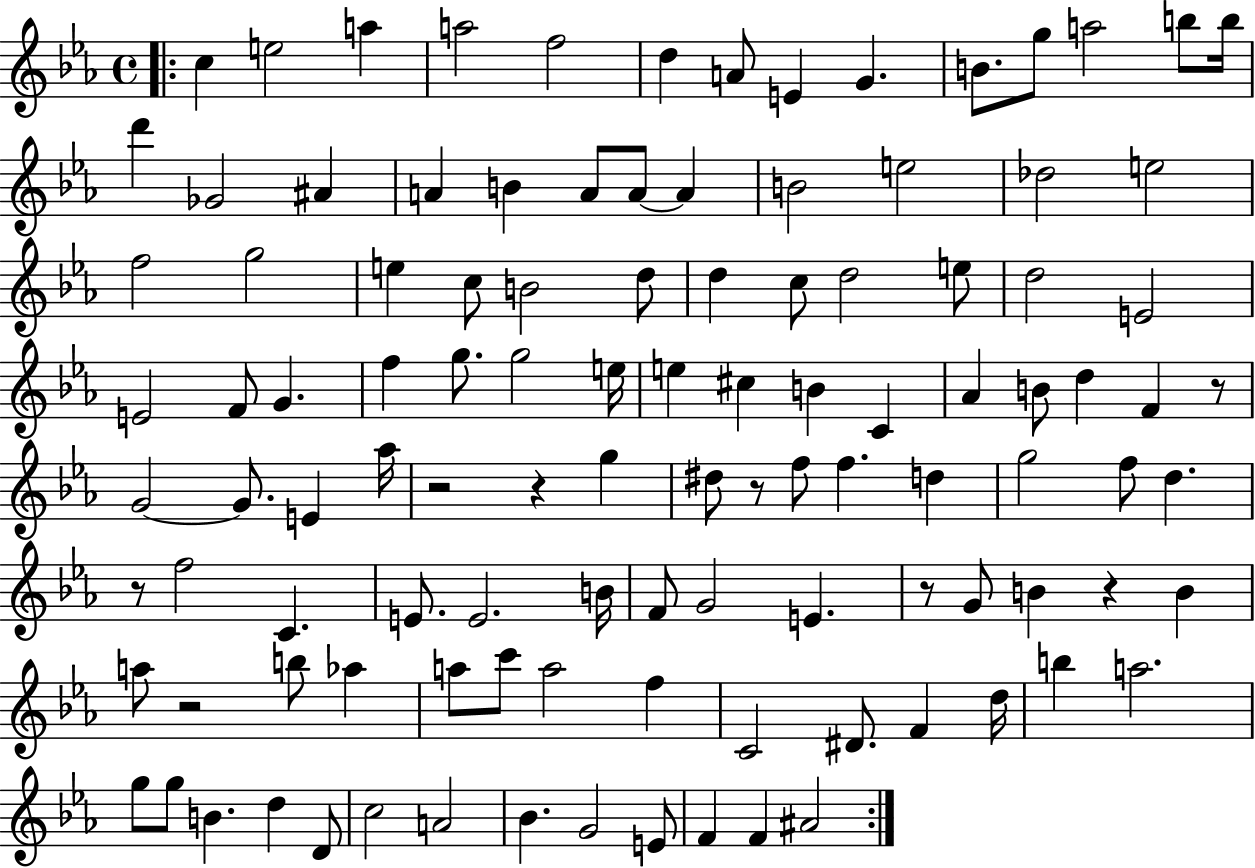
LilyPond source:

{
  \clef treble
  \time 4/4
  \defaultTimeSignature
  \key ees \major
  \repeat volta 2 { \bar ".|:" c''4 e''2 a''4 | a''2 f''2 | d''4 a'8 e'4 g'4. | b'8. g''8 a''2 b''8 b''16 | \break d'''4 ges'2 ais'4 | a'4 b'4 a'8 a'8~ a'4 | b'2 e''2 | des''2 e''2 | \break f''2 g''2 | e''4 c''8 b'2 d''8 | d''4 c''8 d''2 e''8 | d''2 e'2 | \break e'2 f'8 g'4. | f''4 g''8. g''2 e''16 | e''4 cis''4 b'4 c'4 | aes'4 b'8 d''4 f'4 r8 | \break g'2~ g'8. e'4 aes''16 | r2 r4 g''4 | dis''8 r8 f''8 f''4. d''4 | g''2 f''8 d''4. | \break r8 f''2 c'4. | e'8. e'2. b'16 | f'8 g'2 e'4. | r8 g'8 b'4 r4 b'4 | \break a''8 r2 b''8 aes''4 | a''8 c'''8 a''2 f''4 | c'2 dis'8. f'4 d''16 | b''4 a''2. | \break g''8 g''8 b'4. d''4 d'8 | c''2 a'2 | bes'4. g'2 e'8 | f'4 f'4 ais'2 | \break }
}